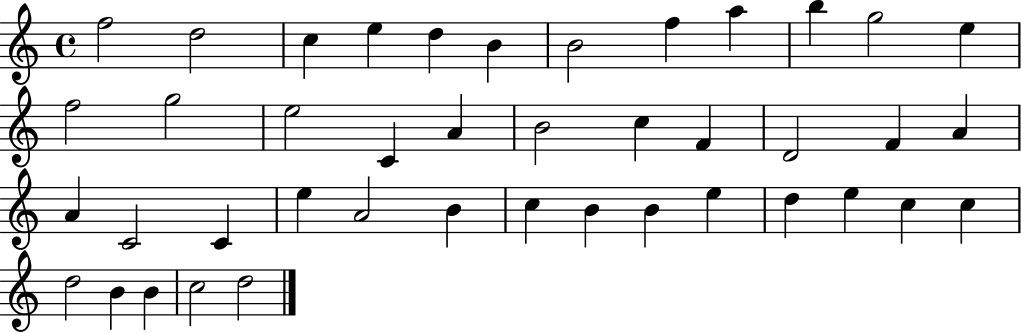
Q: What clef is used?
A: treble